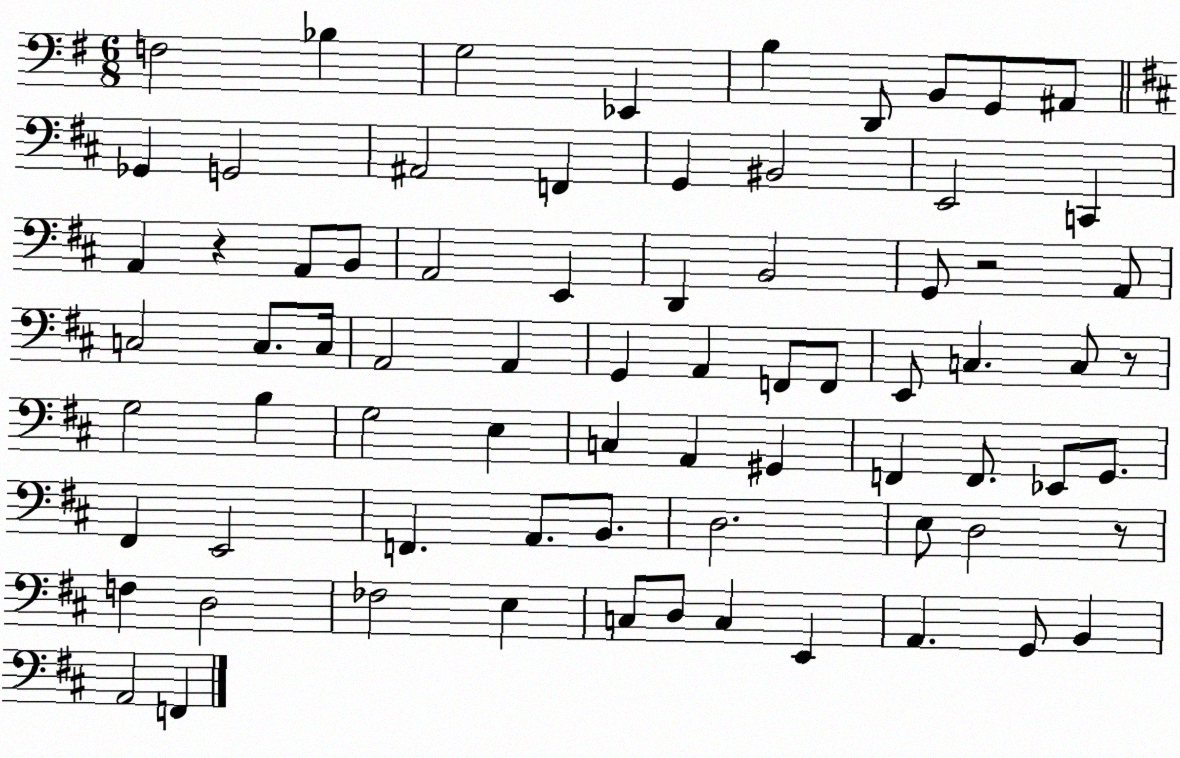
X:1
T:
M:6/8
L:1/8
K:G clef=bass
=F,4 _B,2 | G,4 _E,,2 | B,2 D,, B,, G,, ^A,, ||
K:D clef=bass
_G,,2 =G,,4 | ^A,,4 =F,,2 | G,,2 ^B,,4 | E,,4 =C,,2 |
A,,2 z2 A,, B,, | A,,4 E,,2 | D,,2 B,,4 | G,, z4 A,, |
=C,4 =C,3/2 =C,/2 | A,,4 A,,2 | G,,2 A,,2 =F,, =F,, | E,, =C,3 =C, z |
G,4 B,2 | G,4 E,2 | =C,2 A,,2 ^G,,2 | =F,,2 =F,,3/2 _E,, G,,3/2 |
F,,2 E,,4 | =F,,3 A,,3/2 B,,3/2 | D,6 | E, D,4 z |
=F,2 D,4 | _F,4 E,2 | =C, D, =C,2 E,,2 | A,,3 G,, B,,2 |
A,,4 =F,,2 |]